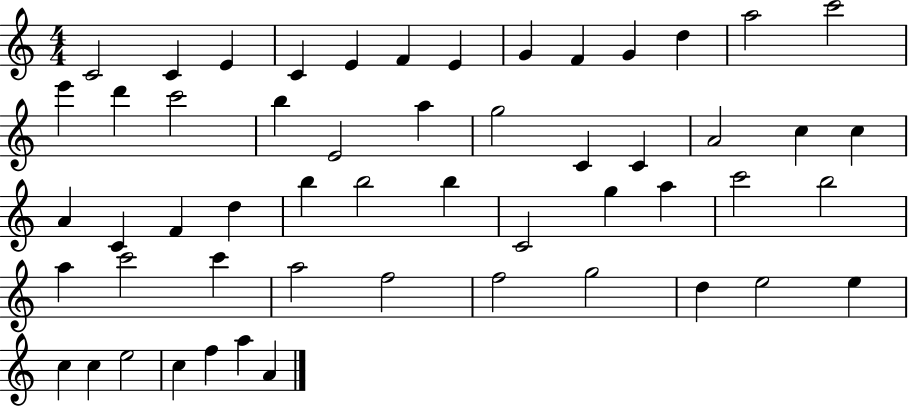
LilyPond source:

{
  \clef treble
  \numericTimeSignature
  \time 4/4
  \key c \major
  c'2 c'4 e'4 | c'4 e'4 f'4 e'4 | g'4 f'4 g'4 d''4 | a''2 c'''2 | \break e'''4 d'''4 c'''2 | b''4 e'2 a''4 | g''2 c'4 c'4 | a'2 c''4 c''4 | \break a'4 c'4 f'4 d''4 | b''4 b''2 b''4 | c'2 g''4 a''4 | c'''2 b''2 | \break a''4 c'''2 c'''4 | a''2 f''2 | f''2 g''2 | d''4 e''2 e''4 | \break c''4 c''4 e''2 | c''4 f''4 a''4 a'4 | \bar "|."
}